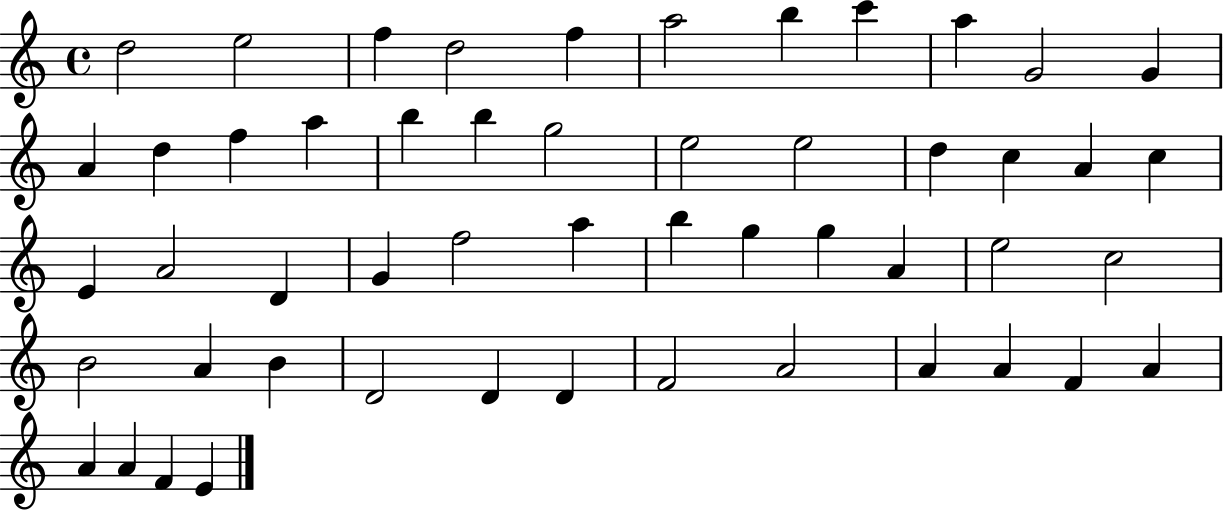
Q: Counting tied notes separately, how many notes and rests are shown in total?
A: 52